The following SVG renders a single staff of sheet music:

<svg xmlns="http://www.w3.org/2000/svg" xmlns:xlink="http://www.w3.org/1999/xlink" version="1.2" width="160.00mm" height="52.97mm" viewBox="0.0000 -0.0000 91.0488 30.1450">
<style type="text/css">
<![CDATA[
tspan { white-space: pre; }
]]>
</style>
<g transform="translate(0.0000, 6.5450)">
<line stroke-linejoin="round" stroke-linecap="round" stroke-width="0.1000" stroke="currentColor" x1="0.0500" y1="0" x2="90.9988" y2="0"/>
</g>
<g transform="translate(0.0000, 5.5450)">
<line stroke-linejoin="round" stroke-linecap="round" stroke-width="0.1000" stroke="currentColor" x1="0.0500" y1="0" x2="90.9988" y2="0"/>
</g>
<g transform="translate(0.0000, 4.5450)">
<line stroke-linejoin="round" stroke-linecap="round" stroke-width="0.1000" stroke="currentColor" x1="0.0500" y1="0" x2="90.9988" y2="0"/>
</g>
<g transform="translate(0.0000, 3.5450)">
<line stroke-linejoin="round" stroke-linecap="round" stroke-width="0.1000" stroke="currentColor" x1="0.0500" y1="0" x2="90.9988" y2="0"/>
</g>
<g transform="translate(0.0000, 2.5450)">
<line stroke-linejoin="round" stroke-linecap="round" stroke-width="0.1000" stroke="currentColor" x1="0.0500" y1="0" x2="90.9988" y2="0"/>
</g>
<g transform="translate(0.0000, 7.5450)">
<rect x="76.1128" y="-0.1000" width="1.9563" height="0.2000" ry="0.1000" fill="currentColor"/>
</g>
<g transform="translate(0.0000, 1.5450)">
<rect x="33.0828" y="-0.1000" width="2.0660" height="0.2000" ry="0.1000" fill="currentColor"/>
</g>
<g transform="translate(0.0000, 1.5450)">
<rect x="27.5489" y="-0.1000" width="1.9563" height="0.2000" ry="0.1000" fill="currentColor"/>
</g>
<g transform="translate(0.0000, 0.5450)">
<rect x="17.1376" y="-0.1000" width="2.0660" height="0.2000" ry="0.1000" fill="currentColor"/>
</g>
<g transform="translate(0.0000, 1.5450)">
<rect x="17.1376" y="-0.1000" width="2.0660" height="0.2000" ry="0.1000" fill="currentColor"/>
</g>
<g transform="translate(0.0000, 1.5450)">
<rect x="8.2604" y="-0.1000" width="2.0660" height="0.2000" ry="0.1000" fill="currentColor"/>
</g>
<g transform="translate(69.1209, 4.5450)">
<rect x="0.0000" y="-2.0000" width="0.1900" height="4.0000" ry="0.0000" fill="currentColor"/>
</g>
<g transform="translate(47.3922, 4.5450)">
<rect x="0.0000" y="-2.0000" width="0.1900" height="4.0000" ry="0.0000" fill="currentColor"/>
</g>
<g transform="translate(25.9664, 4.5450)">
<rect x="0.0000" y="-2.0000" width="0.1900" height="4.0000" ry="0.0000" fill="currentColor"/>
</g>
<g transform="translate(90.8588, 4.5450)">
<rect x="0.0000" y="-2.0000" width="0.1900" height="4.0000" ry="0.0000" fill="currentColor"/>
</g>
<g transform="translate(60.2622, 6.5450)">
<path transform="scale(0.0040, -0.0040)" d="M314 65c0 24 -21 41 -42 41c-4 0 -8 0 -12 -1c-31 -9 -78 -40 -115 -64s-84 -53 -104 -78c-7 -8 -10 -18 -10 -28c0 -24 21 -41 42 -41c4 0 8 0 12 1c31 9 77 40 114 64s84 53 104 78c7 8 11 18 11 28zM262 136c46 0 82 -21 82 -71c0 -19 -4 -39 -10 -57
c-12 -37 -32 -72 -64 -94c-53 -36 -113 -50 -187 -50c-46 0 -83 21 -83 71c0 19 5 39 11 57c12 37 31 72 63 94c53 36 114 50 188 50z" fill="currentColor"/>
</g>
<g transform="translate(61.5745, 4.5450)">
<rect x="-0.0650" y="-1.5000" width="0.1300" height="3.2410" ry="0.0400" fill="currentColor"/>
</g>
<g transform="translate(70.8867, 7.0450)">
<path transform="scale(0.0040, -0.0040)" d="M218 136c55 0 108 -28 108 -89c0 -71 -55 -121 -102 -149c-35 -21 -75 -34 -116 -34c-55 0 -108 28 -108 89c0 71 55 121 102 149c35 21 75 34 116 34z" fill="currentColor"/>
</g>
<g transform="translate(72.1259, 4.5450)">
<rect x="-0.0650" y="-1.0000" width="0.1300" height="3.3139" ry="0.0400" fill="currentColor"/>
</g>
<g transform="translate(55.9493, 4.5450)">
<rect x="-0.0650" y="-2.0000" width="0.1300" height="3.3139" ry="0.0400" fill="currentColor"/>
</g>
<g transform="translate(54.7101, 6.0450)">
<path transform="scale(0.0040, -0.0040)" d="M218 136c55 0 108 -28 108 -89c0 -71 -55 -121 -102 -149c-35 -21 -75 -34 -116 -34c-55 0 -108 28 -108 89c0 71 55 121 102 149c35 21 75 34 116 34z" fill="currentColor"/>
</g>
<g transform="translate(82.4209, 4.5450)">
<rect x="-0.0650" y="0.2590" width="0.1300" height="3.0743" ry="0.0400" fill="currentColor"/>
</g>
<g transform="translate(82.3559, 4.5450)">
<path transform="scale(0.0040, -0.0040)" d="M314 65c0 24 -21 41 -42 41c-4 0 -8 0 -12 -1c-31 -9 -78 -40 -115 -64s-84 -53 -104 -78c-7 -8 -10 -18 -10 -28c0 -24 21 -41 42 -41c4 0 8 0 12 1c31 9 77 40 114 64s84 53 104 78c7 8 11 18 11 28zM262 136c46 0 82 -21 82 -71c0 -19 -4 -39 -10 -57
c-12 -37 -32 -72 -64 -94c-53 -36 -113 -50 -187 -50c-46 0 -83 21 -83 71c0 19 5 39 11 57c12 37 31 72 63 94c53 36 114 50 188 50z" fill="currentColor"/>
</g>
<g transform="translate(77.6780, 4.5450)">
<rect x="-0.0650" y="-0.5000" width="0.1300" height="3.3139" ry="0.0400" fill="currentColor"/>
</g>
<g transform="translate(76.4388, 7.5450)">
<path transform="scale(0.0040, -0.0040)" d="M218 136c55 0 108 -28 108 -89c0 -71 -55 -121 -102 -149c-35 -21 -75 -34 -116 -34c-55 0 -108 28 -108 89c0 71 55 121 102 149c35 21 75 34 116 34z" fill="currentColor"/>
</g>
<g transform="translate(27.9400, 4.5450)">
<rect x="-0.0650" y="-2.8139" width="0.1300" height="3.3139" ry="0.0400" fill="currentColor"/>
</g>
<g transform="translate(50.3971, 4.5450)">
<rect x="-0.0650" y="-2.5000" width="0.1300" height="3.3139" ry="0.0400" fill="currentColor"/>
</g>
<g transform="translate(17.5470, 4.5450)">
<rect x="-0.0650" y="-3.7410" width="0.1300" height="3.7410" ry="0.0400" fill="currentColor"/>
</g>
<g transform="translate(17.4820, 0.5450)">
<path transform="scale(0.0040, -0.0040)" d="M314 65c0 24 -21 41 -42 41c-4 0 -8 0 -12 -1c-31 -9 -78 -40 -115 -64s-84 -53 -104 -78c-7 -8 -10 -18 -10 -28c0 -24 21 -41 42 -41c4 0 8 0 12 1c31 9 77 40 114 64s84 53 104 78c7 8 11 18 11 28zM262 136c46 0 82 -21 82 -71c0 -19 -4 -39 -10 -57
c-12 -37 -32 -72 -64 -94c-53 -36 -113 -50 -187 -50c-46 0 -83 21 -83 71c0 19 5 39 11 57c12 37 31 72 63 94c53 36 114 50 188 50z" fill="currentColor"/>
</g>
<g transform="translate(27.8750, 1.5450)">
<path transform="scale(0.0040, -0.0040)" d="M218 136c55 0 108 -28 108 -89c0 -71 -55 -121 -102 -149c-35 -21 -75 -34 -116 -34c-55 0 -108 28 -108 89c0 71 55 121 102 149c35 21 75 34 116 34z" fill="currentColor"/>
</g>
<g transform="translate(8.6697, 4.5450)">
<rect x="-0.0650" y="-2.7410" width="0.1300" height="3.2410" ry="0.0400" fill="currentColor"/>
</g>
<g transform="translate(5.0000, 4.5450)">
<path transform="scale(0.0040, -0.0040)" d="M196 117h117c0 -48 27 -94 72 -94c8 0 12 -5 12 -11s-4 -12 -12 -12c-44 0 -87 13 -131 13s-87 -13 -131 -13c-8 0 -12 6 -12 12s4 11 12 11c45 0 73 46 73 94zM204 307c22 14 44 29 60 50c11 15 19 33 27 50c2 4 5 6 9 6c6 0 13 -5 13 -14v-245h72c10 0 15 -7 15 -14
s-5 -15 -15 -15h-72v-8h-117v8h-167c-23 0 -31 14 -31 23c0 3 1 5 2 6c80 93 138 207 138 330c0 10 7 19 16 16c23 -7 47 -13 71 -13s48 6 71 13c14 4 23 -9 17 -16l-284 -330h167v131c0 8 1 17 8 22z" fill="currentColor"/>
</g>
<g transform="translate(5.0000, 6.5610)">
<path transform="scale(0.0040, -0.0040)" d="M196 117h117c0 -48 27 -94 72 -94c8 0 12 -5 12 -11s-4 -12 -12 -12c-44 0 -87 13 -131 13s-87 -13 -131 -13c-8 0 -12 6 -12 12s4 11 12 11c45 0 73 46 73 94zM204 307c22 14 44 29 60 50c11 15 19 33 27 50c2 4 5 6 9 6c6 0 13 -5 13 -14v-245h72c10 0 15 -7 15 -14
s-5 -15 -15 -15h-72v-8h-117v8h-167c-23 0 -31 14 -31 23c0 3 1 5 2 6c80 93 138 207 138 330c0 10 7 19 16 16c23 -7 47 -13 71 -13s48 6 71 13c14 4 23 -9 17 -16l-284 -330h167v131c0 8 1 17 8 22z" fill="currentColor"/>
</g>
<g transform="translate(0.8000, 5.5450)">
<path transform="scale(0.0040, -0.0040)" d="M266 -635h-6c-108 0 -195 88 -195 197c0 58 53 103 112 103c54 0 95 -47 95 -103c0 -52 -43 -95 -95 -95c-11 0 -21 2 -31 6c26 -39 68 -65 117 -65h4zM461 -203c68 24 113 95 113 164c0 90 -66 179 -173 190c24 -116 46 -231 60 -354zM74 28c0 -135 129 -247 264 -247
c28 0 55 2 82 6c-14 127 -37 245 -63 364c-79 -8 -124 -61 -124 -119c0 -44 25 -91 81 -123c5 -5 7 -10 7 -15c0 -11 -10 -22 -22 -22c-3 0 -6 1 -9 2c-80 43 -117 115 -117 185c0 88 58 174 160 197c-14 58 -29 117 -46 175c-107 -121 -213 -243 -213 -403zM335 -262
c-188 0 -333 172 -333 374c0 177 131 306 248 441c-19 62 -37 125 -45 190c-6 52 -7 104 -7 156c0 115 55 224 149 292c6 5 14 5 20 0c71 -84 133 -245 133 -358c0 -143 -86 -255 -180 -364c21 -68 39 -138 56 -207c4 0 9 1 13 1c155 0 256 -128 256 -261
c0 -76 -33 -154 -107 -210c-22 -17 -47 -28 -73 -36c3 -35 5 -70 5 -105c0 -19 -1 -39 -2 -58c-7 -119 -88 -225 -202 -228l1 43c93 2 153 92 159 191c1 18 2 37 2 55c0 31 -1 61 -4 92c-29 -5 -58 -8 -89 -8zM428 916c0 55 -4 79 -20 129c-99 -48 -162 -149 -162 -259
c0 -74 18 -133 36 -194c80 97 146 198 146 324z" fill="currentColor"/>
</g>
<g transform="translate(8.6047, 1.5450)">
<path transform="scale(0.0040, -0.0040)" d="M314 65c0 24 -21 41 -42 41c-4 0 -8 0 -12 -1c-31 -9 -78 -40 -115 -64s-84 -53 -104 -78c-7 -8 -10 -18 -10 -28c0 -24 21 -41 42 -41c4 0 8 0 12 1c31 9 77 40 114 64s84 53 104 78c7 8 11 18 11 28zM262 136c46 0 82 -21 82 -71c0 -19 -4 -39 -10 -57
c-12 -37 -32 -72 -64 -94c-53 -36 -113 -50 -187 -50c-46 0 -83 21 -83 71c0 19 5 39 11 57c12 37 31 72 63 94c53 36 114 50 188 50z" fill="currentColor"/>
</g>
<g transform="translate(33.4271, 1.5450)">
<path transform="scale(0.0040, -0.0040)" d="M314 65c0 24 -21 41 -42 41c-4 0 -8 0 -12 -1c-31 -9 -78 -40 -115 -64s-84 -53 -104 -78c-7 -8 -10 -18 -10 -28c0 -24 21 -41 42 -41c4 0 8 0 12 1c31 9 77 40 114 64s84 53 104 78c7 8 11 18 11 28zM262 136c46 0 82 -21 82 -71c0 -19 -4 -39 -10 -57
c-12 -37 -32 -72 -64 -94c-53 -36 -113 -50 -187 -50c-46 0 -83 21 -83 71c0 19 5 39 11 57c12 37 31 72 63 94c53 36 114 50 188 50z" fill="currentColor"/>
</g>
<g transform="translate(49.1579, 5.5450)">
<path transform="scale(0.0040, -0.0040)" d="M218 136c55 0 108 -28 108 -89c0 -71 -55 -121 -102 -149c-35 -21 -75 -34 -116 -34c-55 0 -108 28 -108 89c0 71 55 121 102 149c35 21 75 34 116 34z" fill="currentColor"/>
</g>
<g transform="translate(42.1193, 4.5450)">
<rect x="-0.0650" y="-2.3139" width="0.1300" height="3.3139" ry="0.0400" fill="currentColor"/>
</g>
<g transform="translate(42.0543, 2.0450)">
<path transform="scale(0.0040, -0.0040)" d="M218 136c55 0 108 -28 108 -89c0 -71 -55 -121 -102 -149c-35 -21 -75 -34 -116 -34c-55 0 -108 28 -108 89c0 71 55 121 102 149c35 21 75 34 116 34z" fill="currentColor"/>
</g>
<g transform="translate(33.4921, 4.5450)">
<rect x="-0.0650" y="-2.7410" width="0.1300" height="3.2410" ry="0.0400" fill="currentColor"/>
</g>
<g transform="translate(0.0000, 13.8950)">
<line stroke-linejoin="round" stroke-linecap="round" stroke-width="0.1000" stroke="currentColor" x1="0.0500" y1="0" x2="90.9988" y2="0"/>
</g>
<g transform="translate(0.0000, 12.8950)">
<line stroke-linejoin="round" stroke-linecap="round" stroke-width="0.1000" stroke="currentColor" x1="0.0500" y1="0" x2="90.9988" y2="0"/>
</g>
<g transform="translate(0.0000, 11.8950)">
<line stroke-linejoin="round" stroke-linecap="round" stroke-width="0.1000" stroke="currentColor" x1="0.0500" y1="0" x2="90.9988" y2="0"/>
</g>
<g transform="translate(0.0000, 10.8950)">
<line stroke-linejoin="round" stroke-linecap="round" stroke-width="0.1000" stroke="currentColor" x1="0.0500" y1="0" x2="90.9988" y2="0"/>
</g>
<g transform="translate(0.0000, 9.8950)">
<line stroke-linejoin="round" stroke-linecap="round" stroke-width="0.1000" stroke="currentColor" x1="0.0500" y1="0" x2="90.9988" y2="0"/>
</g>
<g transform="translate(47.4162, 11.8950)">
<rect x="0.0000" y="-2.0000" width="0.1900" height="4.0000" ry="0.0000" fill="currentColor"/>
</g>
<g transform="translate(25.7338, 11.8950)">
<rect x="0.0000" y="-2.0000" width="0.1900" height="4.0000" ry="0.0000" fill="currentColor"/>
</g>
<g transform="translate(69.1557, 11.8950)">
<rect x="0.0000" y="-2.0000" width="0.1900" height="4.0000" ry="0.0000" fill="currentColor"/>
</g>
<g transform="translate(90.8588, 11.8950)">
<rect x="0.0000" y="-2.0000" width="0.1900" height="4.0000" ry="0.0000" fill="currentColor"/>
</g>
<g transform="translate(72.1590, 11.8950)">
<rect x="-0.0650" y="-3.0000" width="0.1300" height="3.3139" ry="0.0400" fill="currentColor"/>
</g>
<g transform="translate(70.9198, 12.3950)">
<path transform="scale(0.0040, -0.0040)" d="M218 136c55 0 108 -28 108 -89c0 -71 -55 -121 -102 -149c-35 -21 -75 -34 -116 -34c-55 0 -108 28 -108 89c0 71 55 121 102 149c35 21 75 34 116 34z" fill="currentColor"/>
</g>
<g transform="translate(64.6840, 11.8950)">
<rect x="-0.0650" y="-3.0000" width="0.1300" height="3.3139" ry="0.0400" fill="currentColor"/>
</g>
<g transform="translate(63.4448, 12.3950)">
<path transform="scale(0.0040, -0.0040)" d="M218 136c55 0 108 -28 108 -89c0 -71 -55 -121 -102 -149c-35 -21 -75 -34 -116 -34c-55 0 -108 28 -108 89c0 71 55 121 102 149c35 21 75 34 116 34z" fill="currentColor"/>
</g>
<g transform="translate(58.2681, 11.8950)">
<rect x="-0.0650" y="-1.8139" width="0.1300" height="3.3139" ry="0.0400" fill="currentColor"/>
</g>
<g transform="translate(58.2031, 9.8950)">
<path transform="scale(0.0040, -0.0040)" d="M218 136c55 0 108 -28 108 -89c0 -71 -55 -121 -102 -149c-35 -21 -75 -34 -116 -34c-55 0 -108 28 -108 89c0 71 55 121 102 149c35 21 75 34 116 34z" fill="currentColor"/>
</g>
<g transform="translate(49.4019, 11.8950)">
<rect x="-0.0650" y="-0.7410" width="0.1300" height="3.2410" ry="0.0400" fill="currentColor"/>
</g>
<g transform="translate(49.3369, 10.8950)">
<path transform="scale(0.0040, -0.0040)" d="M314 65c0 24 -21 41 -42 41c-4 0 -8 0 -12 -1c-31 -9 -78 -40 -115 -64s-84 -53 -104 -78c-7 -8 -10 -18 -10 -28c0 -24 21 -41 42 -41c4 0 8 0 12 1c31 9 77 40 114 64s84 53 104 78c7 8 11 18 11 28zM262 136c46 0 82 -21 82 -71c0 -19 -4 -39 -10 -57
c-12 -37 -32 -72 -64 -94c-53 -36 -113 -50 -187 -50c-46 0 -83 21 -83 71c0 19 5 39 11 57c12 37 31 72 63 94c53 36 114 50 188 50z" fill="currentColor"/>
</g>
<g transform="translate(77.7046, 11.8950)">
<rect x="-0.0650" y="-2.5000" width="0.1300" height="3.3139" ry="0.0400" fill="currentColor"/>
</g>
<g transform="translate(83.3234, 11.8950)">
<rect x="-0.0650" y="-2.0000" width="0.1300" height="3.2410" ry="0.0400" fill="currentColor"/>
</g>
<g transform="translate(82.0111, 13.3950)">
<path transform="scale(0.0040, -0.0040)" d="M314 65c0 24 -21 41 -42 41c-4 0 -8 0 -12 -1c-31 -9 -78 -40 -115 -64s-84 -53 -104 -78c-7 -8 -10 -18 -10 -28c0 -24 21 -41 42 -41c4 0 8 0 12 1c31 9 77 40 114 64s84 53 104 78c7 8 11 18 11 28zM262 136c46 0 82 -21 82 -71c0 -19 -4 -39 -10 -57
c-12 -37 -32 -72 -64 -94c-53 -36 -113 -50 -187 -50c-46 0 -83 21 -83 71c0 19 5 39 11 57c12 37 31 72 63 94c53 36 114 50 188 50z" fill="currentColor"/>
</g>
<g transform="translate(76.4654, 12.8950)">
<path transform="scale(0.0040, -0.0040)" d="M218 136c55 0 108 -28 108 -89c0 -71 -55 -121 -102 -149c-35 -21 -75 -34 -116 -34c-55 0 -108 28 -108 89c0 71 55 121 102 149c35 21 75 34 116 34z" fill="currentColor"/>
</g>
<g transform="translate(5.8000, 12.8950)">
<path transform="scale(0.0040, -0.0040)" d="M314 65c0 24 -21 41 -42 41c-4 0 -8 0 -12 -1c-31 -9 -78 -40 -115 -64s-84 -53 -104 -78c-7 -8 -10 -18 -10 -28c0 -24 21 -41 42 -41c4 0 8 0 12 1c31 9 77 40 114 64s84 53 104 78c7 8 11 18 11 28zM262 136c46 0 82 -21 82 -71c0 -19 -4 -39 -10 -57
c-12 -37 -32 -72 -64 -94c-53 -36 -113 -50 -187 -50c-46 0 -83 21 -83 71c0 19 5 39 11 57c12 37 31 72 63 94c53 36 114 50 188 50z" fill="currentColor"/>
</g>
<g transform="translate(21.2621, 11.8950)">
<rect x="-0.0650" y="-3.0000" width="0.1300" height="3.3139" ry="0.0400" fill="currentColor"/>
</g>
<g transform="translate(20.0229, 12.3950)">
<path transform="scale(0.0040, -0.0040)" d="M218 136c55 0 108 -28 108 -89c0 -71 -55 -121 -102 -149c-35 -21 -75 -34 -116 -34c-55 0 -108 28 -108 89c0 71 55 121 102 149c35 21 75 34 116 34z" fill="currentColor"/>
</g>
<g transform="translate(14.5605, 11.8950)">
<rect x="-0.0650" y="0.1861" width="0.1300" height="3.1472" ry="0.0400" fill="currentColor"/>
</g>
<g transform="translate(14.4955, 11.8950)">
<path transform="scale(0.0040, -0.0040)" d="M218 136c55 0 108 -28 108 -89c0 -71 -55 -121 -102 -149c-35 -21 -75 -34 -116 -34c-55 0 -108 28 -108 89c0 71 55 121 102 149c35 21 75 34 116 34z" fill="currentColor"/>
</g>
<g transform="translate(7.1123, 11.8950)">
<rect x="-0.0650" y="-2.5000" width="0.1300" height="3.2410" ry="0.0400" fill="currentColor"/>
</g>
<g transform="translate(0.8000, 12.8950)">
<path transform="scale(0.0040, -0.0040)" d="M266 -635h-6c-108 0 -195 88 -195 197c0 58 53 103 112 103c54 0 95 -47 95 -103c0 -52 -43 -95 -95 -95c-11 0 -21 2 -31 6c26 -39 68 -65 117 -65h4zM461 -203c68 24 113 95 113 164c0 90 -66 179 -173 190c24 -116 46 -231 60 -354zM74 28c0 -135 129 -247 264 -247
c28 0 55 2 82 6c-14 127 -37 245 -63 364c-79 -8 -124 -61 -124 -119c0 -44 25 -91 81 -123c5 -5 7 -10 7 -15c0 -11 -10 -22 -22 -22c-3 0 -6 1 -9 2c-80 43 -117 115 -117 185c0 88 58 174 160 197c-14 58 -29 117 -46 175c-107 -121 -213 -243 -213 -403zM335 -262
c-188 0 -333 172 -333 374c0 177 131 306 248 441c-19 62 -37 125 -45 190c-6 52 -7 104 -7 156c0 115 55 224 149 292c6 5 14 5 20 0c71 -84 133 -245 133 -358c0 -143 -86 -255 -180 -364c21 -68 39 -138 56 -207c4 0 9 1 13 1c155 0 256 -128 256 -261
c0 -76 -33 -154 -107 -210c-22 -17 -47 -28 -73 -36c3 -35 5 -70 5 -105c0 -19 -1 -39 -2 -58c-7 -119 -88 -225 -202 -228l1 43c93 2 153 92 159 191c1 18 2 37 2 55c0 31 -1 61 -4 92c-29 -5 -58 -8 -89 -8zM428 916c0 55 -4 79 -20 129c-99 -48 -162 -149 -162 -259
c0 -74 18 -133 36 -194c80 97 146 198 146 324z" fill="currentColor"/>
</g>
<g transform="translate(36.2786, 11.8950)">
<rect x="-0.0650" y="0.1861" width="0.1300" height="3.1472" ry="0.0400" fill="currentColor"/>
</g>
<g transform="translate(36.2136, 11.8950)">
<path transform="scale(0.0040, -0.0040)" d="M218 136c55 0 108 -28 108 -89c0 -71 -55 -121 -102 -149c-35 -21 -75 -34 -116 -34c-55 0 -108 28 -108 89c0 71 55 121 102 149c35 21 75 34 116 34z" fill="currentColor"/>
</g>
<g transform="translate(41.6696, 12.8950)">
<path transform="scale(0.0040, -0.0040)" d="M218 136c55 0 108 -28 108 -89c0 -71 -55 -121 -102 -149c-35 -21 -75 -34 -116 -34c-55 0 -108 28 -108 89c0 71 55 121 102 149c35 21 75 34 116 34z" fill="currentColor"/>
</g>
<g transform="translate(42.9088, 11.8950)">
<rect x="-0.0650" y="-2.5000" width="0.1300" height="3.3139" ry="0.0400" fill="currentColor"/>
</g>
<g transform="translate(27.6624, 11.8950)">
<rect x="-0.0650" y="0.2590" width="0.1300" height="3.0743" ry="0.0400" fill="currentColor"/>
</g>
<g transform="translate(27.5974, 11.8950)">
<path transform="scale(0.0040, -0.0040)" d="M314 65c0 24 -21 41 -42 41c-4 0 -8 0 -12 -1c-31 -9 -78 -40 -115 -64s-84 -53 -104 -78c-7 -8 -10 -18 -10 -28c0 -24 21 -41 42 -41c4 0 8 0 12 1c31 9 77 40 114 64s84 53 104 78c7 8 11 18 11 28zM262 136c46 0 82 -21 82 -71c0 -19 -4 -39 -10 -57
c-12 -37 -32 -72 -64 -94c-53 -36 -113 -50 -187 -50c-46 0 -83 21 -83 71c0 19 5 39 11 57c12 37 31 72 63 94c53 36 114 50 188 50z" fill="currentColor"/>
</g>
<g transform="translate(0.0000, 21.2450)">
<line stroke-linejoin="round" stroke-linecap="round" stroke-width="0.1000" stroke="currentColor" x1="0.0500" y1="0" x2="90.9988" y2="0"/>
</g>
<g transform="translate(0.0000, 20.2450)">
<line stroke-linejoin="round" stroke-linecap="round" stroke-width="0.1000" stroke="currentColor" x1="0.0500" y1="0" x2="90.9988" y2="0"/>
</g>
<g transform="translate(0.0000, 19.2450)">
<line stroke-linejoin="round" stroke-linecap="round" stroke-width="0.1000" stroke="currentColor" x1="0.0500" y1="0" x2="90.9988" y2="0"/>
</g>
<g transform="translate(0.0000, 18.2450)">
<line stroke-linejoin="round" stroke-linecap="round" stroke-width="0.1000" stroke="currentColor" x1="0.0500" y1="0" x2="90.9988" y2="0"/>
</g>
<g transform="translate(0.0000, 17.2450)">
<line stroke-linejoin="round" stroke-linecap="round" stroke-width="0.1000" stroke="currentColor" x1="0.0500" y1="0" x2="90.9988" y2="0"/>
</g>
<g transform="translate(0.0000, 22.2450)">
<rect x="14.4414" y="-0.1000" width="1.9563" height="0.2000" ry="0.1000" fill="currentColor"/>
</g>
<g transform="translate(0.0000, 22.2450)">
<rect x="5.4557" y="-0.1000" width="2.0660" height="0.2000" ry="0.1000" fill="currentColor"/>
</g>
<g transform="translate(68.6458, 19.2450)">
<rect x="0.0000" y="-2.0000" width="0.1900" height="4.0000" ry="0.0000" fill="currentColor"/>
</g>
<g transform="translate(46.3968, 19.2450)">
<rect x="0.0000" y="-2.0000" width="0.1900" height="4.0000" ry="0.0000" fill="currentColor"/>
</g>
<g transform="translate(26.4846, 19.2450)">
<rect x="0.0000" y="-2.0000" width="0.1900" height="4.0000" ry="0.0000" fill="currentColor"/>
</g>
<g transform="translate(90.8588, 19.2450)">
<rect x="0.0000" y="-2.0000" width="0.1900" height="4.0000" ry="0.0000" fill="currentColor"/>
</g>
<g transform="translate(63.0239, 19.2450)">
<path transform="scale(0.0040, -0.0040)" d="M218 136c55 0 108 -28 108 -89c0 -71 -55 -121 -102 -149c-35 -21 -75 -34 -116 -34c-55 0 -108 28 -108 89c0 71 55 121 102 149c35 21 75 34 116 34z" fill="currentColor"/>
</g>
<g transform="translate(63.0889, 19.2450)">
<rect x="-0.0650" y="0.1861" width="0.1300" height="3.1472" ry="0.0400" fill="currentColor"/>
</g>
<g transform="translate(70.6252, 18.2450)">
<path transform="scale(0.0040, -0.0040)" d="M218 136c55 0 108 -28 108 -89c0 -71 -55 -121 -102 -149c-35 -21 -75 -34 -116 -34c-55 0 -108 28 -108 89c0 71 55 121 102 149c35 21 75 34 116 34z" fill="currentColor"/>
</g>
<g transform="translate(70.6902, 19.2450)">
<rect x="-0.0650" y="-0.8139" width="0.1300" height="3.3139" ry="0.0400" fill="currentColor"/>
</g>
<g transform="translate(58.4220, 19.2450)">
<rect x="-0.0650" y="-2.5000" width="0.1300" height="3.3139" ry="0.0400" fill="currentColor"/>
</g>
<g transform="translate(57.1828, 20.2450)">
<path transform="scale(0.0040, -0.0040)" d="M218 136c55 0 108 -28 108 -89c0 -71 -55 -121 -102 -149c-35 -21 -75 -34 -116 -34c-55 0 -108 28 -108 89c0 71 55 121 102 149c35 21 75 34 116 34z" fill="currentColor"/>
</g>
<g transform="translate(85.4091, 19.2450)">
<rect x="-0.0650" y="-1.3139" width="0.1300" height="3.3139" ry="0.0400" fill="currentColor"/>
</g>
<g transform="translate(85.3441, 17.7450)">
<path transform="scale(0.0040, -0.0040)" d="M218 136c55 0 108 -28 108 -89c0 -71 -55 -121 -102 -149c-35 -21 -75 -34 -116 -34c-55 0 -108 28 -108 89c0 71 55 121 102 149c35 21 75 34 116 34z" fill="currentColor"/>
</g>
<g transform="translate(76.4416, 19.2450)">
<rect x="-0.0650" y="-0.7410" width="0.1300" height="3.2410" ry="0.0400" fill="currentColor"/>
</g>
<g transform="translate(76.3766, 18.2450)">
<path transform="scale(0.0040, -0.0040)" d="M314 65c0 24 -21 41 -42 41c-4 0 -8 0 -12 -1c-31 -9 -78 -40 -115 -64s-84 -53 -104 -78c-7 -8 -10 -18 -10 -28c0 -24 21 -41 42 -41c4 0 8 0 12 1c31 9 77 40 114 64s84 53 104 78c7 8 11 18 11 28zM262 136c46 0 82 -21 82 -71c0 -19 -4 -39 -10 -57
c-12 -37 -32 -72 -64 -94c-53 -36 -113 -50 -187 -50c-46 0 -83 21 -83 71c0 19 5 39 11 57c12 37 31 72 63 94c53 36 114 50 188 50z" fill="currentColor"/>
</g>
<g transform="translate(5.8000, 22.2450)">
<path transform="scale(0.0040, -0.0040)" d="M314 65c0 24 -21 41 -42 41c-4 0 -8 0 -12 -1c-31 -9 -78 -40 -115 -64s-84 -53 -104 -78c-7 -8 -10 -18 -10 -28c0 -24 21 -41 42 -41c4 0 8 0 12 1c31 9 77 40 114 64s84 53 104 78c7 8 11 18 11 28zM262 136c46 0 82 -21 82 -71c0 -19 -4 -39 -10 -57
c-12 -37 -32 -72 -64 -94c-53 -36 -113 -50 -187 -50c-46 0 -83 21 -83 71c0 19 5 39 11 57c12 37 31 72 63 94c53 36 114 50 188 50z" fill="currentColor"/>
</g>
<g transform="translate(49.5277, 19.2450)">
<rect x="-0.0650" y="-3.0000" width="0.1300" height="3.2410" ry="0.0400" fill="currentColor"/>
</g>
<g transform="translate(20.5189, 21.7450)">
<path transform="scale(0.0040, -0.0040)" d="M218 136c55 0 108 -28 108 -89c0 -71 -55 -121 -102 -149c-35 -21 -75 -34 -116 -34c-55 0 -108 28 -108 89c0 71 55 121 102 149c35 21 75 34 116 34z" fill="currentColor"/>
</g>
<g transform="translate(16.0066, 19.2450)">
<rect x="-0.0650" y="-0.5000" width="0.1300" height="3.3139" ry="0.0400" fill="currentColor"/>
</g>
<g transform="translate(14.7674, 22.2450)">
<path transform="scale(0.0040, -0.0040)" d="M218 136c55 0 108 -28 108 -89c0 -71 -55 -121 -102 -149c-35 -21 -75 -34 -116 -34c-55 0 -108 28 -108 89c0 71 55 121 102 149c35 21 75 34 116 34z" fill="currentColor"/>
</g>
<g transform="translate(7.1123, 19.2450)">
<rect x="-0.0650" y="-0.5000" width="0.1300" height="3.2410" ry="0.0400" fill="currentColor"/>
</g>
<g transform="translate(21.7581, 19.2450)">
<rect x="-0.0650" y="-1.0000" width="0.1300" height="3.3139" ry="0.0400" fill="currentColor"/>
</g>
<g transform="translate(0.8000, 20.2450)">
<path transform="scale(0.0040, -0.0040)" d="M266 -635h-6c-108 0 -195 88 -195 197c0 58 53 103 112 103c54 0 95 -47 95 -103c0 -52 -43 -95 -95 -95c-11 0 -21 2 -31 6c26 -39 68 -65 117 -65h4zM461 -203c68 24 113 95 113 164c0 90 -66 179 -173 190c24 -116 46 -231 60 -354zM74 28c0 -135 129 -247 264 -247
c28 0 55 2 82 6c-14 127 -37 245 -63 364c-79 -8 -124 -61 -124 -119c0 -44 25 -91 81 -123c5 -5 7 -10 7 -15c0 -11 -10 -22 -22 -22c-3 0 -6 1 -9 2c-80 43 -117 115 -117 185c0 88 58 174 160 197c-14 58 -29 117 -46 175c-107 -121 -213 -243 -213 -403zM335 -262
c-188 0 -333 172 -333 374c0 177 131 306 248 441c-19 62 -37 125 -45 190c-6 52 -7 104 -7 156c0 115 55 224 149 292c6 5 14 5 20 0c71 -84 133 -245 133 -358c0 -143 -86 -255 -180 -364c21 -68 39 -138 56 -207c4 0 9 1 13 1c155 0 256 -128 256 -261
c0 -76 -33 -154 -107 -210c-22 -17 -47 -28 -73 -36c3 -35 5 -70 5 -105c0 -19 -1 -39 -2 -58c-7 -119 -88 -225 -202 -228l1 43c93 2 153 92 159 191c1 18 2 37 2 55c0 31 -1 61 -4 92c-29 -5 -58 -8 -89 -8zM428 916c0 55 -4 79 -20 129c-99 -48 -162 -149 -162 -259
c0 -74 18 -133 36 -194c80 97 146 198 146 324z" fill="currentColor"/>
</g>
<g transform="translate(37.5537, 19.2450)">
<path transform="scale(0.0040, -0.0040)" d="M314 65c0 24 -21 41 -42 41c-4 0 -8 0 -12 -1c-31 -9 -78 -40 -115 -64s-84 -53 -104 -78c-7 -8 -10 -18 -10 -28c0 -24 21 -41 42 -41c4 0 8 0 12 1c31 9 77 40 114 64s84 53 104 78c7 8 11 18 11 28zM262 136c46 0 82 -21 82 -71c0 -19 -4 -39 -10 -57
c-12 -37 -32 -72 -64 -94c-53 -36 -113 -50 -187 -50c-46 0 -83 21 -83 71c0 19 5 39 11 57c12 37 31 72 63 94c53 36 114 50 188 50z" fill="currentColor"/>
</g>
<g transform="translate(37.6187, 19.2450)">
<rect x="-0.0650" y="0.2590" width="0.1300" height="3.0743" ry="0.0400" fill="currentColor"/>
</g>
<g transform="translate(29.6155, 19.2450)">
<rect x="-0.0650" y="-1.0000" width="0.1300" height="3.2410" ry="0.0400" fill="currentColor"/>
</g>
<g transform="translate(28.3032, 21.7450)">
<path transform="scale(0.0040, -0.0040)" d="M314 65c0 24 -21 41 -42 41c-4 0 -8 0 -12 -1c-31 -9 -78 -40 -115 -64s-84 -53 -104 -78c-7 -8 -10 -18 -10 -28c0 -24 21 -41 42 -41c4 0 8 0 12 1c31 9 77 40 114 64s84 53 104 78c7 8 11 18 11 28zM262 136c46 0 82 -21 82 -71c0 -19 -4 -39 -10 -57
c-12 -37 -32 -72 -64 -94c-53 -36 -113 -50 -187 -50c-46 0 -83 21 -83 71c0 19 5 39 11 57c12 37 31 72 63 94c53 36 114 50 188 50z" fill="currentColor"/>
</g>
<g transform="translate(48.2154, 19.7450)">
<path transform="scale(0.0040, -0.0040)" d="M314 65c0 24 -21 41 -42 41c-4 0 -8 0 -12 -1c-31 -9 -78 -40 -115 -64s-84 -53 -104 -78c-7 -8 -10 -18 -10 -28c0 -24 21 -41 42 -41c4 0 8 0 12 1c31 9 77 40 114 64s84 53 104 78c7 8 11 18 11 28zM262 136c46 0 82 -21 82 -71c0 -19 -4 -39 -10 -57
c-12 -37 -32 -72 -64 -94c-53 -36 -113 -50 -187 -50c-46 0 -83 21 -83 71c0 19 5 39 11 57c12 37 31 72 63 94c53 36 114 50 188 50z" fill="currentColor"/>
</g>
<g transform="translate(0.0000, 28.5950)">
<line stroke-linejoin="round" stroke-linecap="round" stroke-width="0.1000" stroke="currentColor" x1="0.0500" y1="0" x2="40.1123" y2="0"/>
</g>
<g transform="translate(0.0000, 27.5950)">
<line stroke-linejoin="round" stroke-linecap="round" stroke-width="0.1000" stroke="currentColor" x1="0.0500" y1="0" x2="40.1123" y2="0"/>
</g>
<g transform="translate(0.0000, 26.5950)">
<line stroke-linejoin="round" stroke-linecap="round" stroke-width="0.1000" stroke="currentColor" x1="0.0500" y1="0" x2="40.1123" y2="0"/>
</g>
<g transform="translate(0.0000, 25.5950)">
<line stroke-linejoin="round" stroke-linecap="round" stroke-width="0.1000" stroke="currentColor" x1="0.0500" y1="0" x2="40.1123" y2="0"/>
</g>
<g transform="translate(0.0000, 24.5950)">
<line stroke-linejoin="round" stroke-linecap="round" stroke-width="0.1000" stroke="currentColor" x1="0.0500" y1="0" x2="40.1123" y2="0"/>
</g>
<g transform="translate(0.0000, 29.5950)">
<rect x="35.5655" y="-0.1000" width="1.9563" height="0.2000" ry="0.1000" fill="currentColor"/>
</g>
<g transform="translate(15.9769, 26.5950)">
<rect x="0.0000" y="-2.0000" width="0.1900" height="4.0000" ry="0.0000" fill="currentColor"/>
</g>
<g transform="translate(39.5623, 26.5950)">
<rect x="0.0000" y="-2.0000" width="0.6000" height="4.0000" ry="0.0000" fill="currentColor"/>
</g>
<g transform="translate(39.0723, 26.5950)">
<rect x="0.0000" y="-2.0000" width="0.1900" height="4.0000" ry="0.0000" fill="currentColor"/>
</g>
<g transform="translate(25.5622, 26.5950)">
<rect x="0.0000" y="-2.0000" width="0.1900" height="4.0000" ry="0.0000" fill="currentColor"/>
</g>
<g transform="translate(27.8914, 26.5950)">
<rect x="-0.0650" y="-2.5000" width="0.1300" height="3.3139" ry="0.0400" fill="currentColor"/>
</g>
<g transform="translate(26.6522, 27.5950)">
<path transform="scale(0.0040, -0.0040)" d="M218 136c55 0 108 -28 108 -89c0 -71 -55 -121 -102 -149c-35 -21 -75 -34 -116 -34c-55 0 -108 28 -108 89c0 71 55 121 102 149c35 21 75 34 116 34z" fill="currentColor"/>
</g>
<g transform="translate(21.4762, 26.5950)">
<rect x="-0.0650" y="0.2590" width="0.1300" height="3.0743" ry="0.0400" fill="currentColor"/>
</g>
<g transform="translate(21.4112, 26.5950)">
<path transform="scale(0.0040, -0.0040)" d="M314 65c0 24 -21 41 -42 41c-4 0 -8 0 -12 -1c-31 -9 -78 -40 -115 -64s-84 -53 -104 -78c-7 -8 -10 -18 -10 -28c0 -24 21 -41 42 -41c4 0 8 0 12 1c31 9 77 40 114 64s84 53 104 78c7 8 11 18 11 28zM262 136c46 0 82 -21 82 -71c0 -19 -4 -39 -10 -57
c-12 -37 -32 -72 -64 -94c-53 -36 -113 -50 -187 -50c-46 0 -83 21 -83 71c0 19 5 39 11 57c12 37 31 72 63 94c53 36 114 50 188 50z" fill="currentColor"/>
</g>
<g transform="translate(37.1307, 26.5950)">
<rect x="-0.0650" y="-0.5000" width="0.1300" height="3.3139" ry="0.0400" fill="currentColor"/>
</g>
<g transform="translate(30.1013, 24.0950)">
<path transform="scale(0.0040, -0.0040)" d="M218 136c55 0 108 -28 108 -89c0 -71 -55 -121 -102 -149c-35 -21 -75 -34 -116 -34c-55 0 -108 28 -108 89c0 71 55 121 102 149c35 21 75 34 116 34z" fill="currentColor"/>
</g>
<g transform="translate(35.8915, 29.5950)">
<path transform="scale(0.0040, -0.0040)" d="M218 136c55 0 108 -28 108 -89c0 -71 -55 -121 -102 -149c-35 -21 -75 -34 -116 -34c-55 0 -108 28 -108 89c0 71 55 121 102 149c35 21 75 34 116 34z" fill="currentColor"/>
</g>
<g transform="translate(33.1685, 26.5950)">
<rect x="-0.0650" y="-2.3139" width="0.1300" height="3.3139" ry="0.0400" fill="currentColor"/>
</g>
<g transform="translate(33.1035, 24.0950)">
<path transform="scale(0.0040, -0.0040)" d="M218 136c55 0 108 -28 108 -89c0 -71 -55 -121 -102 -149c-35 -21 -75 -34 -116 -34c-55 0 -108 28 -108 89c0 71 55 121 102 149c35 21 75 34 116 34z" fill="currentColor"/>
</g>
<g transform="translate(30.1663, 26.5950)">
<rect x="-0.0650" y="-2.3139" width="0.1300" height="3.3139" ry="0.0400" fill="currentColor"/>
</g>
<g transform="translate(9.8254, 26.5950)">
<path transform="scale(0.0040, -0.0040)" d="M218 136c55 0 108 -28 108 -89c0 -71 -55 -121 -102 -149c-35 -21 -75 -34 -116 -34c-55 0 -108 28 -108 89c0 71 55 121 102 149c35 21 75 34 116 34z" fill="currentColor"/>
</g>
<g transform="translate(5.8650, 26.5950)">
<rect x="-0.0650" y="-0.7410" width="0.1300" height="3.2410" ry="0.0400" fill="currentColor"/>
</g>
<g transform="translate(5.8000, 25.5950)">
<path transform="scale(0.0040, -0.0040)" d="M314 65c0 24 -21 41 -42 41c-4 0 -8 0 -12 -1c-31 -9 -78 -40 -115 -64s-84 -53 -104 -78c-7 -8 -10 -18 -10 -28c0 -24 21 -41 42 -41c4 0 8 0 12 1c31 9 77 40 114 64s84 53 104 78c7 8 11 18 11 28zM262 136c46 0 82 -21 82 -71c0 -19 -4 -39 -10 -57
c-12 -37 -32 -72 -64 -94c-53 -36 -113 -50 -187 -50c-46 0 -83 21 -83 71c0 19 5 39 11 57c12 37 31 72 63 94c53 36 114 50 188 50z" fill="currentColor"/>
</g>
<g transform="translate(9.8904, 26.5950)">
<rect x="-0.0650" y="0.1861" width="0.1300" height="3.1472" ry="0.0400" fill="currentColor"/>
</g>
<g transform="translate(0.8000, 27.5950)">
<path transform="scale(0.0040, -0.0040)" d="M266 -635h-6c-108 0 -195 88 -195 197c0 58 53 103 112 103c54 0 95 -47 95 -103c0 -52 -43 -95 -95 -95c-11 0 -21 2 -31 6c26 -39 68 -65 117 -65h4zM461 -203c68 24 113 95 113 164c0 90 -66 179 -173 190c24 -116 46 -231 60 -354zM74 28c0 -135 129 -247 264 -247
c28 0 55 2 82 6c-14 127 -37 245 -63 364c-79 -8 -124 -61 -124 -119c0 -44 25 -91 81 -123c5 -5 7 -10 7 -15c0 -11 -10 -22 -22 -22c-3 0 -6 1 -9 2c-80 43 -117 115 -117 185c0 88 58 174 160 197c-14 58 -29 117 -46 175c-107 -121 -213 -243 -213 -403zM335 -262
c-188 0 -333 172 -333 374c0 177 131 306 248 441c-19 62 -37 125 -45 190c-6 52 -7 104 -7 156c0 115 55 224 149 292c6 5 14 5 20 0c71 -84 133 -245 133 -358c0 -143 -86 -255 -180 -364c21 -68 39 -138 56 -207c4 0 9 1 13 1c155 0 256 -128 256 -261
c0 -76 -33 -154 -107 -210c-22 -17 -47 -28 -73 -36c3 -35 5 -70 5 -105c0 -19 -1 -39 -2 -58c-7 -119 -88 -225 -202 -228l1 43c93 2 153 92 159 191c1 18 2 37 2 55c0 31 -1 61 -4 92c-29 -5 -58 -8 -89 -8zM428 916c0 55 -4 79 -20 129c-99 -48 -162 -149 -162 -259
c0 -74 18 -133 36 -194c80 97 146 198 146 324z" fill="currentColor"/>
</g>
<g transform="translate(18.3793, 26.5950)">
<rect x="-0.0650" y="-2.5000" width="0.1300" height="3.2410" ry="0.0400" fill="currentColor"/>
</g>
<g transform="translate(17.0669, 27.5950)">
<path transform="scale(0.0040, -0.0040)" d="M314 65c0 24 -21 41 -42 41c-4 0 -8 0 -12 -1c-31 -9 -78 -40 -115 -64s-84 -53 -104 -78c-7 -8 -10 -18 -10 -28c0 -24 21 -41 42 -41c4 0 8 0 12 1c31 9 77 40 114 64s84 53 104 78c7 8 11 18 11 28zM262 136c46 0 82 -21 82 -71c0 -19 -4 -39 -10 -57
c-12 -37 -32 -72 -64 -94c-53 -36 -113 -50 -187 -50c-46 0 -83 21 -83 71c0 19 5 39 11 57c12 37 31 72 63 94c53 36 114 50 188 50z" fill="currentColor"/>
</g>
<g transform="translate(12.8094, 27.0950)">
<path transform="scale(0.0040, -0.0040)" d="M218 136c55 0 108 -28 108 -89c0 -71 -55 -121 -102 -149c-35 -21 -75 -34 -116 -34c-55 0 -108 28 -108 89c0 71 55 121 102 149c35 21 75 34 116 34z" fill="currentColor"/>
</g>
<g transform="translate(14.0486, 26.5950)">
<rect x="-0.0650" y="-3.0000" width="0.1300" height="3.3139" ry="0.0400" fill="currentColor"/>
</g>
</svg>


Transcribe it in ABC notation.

X:1
T:
M:4/4
L:1/8
K:C
a4 c'4 | a2 a4 g2 | G2 F2 E4 | D2 C2 B4 |
G4 B2 A2 | B4 B2 G2 | d4 f2 A2 | A2 G2 F4 |
C4 C2 D2 | D4 B4 | A4 G2 B2 | d2 d4 e2 |
d4 B2 A2 | G4 B4 | G2 g2 g2 C2 |]